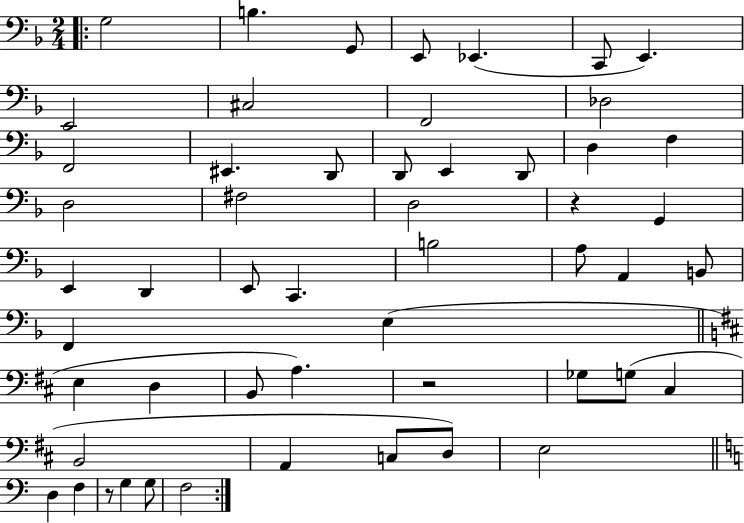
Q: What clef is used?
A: bass